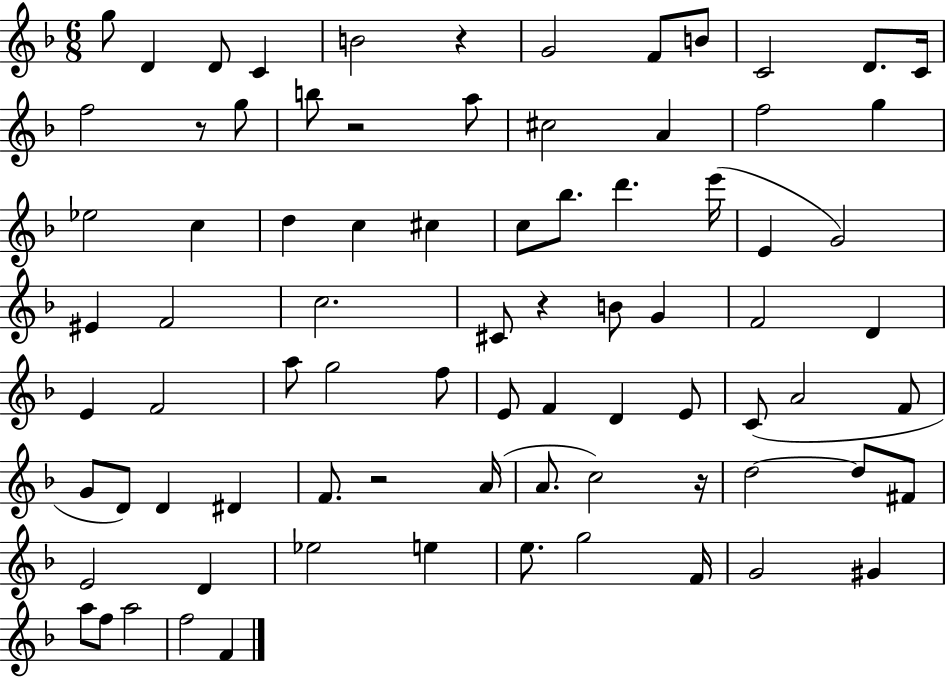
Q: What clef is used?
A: treble